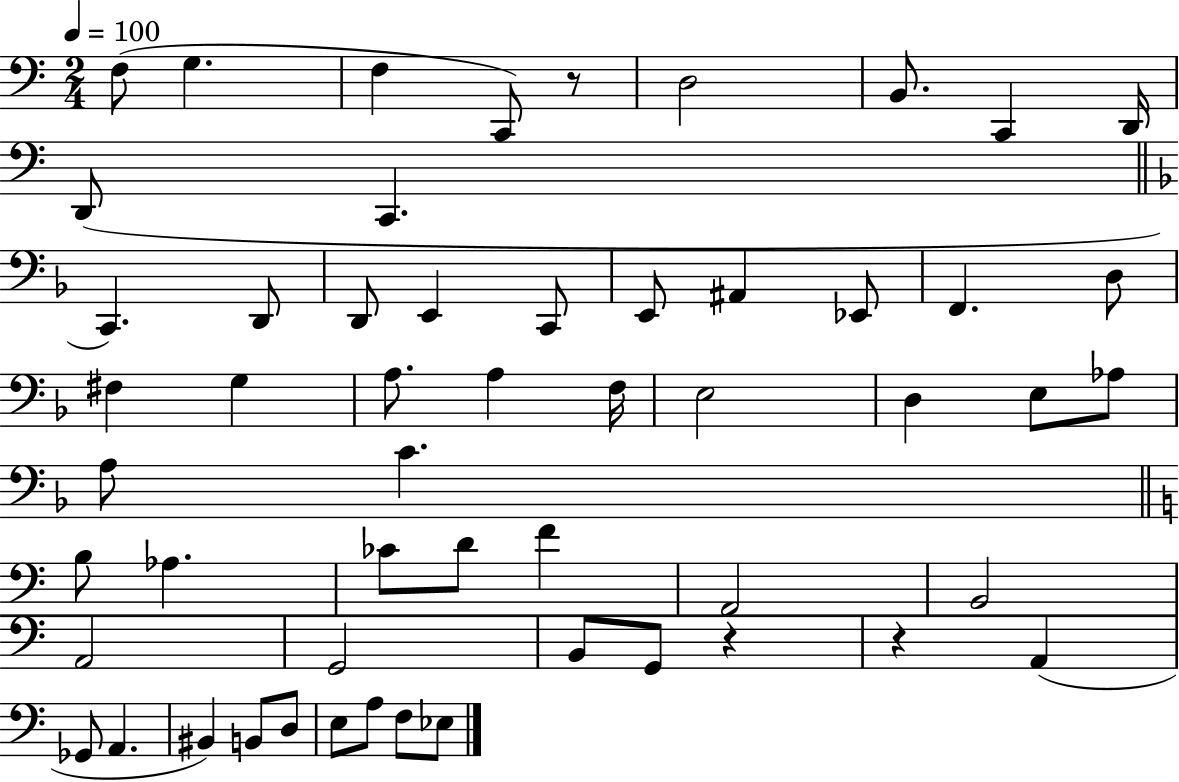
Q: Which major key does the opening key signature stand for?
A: C major